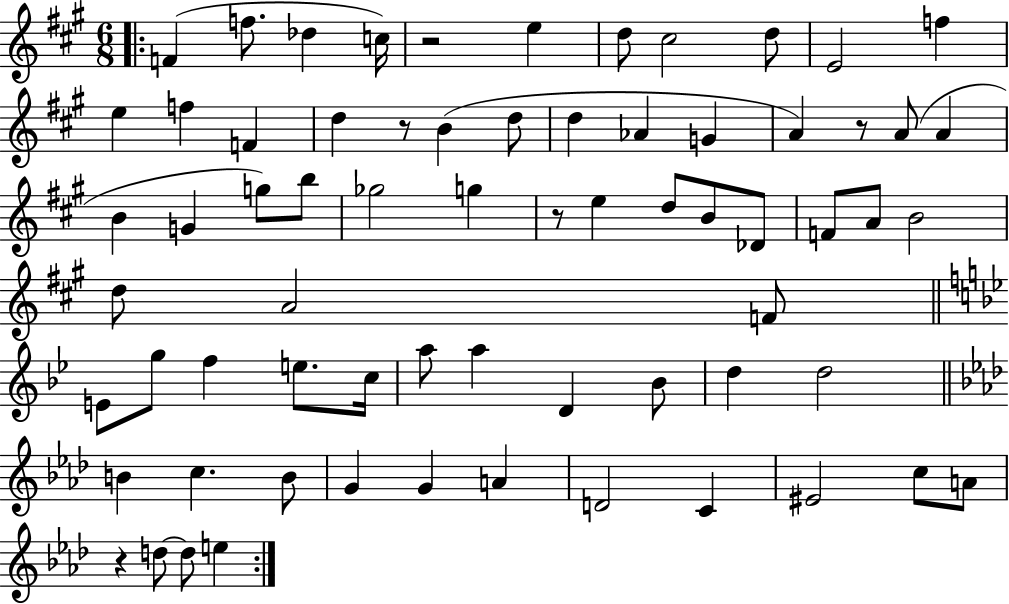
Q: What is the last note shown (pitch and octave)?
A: E5